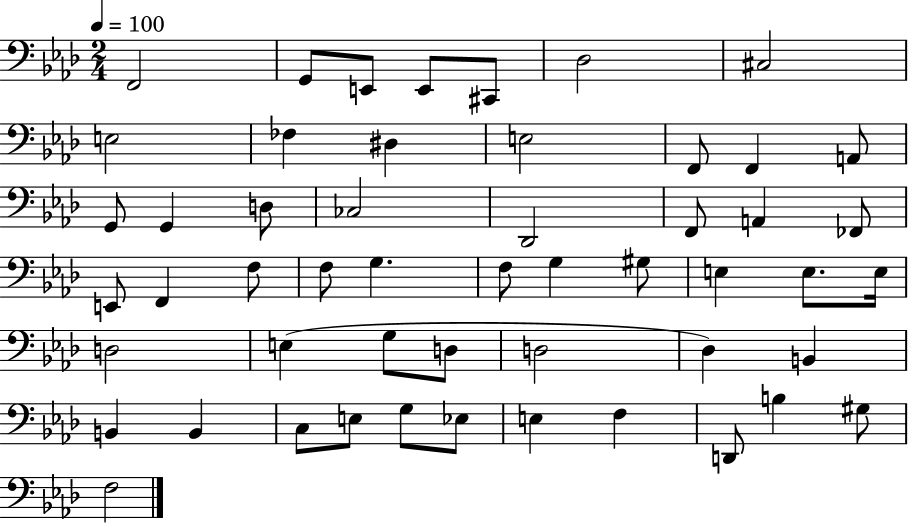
{
  \clef bass
  \numericTimeSignature
  \time 2/4
  \key aes \major
  \tempo 4 = 100
  f,2 | g,8 e,8 e,8 cis,8 | des2 | cis2 | \break e2 | fes4 dis4 | e2 | f,8 f,4 a,8 | \break g,8 g,4 d8 | ces2 | des,2 | f,8 a,4 fes,8 | \break e,8 f,4 f8 | f8 g4. | f8 g4 gis8 | e4 e8. e16 | \break d2 | e4( g8 d8 | d2 | des4) b,4 | \break b,4 b,4 | c8 e8 g8 ees8 | e4 f4 | d,8 b4 gis8 | \break f2 | \bar "|."
}